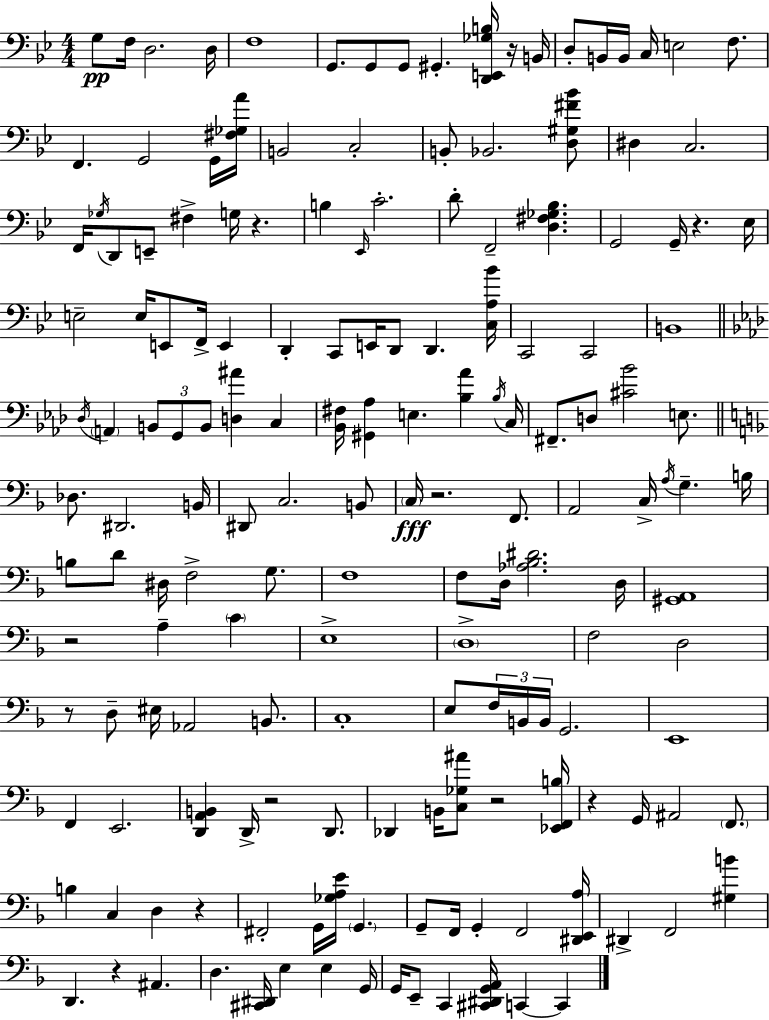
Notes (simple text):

G3/e F3/s D3/h. D3/s F3/w G2/e. G2/e G2/e G#2/q. [D2,E2,Gb3,B3]/s R/s B2/s D3/e B2/s B2/s C3/s E3/h F3/e. F2/q. G2/h G2/s [F#3,Gb3,A4]/s B2/h C3/h B2/e Bb2/h. [D3,G#3,F#4,Bb4]/e D#3/q C3/h. F2/s {Gb3/s} D2/e E2/e F#3/q G3/s R/q. B3/q {Eb2/s} C4/h. D4/e F2/h [D3,F#3,Gb3,Bb3]/q. G2/h G2/s R/q. Eb3/s E3/h E3/s E2/e F2/s E2/q D2/q C2/e E2/s D2/e D2/q. [C3,A3,Bb4]/s C2/h C2/h B2/w {Db3/s} A2/q 3(B2/e G2/e B2/e) [D3,A#4]/q C3/q [Bb2,F#3]/s [G#2,Ab3]/q E3/q. [Bb3,Ab4]/q {Bb3/s} C3/s F#2/e. D3/e [C#4,Bb4]/h E3/e. Db3/e. D#2/h. B2/s D#2/e C3/h. B2/e C3/s R/h. F2/e. A2/h C3/s {A3/s} G3/q. B3/s B3/e D4/e D#3/s F3/h G3/e. F3/w F3/e D3/s [Ab3,Bb3,D#4]/h. D3/s [G#2,A2]/w R/h A3/q C4/q E3/w D3/w F3/h D3/h R/e D3/e E#3/s Ab2/h B2/e. C3/w E3/e 3(F3/s B2/s B2/s) G2/h. E2/w F2/q E2/h. [D2,A2,B2]/q D2/s R/h D2/e. Db2/q B2/s [C3,Gb3,A#4]/e R/h [Eb2,F2,B3]/s R/q G2/s A#2/h F2/e. B3/q C3/q D3/q R/q F#2/h G2/s [Gb3,A3,E4]/s G2/q. G2/e F2/s G2/q F2/h [D#2,E2,A3]/s D#2/q F2/h [G#3,B4]/q D2/q. R/q A#2/q. D3/q. [C#2,D#2]/s E3/q E3/q G2/s G2/s E2/e C2/q [C#2,D#2,G2,A2]/s C2/q C2/q